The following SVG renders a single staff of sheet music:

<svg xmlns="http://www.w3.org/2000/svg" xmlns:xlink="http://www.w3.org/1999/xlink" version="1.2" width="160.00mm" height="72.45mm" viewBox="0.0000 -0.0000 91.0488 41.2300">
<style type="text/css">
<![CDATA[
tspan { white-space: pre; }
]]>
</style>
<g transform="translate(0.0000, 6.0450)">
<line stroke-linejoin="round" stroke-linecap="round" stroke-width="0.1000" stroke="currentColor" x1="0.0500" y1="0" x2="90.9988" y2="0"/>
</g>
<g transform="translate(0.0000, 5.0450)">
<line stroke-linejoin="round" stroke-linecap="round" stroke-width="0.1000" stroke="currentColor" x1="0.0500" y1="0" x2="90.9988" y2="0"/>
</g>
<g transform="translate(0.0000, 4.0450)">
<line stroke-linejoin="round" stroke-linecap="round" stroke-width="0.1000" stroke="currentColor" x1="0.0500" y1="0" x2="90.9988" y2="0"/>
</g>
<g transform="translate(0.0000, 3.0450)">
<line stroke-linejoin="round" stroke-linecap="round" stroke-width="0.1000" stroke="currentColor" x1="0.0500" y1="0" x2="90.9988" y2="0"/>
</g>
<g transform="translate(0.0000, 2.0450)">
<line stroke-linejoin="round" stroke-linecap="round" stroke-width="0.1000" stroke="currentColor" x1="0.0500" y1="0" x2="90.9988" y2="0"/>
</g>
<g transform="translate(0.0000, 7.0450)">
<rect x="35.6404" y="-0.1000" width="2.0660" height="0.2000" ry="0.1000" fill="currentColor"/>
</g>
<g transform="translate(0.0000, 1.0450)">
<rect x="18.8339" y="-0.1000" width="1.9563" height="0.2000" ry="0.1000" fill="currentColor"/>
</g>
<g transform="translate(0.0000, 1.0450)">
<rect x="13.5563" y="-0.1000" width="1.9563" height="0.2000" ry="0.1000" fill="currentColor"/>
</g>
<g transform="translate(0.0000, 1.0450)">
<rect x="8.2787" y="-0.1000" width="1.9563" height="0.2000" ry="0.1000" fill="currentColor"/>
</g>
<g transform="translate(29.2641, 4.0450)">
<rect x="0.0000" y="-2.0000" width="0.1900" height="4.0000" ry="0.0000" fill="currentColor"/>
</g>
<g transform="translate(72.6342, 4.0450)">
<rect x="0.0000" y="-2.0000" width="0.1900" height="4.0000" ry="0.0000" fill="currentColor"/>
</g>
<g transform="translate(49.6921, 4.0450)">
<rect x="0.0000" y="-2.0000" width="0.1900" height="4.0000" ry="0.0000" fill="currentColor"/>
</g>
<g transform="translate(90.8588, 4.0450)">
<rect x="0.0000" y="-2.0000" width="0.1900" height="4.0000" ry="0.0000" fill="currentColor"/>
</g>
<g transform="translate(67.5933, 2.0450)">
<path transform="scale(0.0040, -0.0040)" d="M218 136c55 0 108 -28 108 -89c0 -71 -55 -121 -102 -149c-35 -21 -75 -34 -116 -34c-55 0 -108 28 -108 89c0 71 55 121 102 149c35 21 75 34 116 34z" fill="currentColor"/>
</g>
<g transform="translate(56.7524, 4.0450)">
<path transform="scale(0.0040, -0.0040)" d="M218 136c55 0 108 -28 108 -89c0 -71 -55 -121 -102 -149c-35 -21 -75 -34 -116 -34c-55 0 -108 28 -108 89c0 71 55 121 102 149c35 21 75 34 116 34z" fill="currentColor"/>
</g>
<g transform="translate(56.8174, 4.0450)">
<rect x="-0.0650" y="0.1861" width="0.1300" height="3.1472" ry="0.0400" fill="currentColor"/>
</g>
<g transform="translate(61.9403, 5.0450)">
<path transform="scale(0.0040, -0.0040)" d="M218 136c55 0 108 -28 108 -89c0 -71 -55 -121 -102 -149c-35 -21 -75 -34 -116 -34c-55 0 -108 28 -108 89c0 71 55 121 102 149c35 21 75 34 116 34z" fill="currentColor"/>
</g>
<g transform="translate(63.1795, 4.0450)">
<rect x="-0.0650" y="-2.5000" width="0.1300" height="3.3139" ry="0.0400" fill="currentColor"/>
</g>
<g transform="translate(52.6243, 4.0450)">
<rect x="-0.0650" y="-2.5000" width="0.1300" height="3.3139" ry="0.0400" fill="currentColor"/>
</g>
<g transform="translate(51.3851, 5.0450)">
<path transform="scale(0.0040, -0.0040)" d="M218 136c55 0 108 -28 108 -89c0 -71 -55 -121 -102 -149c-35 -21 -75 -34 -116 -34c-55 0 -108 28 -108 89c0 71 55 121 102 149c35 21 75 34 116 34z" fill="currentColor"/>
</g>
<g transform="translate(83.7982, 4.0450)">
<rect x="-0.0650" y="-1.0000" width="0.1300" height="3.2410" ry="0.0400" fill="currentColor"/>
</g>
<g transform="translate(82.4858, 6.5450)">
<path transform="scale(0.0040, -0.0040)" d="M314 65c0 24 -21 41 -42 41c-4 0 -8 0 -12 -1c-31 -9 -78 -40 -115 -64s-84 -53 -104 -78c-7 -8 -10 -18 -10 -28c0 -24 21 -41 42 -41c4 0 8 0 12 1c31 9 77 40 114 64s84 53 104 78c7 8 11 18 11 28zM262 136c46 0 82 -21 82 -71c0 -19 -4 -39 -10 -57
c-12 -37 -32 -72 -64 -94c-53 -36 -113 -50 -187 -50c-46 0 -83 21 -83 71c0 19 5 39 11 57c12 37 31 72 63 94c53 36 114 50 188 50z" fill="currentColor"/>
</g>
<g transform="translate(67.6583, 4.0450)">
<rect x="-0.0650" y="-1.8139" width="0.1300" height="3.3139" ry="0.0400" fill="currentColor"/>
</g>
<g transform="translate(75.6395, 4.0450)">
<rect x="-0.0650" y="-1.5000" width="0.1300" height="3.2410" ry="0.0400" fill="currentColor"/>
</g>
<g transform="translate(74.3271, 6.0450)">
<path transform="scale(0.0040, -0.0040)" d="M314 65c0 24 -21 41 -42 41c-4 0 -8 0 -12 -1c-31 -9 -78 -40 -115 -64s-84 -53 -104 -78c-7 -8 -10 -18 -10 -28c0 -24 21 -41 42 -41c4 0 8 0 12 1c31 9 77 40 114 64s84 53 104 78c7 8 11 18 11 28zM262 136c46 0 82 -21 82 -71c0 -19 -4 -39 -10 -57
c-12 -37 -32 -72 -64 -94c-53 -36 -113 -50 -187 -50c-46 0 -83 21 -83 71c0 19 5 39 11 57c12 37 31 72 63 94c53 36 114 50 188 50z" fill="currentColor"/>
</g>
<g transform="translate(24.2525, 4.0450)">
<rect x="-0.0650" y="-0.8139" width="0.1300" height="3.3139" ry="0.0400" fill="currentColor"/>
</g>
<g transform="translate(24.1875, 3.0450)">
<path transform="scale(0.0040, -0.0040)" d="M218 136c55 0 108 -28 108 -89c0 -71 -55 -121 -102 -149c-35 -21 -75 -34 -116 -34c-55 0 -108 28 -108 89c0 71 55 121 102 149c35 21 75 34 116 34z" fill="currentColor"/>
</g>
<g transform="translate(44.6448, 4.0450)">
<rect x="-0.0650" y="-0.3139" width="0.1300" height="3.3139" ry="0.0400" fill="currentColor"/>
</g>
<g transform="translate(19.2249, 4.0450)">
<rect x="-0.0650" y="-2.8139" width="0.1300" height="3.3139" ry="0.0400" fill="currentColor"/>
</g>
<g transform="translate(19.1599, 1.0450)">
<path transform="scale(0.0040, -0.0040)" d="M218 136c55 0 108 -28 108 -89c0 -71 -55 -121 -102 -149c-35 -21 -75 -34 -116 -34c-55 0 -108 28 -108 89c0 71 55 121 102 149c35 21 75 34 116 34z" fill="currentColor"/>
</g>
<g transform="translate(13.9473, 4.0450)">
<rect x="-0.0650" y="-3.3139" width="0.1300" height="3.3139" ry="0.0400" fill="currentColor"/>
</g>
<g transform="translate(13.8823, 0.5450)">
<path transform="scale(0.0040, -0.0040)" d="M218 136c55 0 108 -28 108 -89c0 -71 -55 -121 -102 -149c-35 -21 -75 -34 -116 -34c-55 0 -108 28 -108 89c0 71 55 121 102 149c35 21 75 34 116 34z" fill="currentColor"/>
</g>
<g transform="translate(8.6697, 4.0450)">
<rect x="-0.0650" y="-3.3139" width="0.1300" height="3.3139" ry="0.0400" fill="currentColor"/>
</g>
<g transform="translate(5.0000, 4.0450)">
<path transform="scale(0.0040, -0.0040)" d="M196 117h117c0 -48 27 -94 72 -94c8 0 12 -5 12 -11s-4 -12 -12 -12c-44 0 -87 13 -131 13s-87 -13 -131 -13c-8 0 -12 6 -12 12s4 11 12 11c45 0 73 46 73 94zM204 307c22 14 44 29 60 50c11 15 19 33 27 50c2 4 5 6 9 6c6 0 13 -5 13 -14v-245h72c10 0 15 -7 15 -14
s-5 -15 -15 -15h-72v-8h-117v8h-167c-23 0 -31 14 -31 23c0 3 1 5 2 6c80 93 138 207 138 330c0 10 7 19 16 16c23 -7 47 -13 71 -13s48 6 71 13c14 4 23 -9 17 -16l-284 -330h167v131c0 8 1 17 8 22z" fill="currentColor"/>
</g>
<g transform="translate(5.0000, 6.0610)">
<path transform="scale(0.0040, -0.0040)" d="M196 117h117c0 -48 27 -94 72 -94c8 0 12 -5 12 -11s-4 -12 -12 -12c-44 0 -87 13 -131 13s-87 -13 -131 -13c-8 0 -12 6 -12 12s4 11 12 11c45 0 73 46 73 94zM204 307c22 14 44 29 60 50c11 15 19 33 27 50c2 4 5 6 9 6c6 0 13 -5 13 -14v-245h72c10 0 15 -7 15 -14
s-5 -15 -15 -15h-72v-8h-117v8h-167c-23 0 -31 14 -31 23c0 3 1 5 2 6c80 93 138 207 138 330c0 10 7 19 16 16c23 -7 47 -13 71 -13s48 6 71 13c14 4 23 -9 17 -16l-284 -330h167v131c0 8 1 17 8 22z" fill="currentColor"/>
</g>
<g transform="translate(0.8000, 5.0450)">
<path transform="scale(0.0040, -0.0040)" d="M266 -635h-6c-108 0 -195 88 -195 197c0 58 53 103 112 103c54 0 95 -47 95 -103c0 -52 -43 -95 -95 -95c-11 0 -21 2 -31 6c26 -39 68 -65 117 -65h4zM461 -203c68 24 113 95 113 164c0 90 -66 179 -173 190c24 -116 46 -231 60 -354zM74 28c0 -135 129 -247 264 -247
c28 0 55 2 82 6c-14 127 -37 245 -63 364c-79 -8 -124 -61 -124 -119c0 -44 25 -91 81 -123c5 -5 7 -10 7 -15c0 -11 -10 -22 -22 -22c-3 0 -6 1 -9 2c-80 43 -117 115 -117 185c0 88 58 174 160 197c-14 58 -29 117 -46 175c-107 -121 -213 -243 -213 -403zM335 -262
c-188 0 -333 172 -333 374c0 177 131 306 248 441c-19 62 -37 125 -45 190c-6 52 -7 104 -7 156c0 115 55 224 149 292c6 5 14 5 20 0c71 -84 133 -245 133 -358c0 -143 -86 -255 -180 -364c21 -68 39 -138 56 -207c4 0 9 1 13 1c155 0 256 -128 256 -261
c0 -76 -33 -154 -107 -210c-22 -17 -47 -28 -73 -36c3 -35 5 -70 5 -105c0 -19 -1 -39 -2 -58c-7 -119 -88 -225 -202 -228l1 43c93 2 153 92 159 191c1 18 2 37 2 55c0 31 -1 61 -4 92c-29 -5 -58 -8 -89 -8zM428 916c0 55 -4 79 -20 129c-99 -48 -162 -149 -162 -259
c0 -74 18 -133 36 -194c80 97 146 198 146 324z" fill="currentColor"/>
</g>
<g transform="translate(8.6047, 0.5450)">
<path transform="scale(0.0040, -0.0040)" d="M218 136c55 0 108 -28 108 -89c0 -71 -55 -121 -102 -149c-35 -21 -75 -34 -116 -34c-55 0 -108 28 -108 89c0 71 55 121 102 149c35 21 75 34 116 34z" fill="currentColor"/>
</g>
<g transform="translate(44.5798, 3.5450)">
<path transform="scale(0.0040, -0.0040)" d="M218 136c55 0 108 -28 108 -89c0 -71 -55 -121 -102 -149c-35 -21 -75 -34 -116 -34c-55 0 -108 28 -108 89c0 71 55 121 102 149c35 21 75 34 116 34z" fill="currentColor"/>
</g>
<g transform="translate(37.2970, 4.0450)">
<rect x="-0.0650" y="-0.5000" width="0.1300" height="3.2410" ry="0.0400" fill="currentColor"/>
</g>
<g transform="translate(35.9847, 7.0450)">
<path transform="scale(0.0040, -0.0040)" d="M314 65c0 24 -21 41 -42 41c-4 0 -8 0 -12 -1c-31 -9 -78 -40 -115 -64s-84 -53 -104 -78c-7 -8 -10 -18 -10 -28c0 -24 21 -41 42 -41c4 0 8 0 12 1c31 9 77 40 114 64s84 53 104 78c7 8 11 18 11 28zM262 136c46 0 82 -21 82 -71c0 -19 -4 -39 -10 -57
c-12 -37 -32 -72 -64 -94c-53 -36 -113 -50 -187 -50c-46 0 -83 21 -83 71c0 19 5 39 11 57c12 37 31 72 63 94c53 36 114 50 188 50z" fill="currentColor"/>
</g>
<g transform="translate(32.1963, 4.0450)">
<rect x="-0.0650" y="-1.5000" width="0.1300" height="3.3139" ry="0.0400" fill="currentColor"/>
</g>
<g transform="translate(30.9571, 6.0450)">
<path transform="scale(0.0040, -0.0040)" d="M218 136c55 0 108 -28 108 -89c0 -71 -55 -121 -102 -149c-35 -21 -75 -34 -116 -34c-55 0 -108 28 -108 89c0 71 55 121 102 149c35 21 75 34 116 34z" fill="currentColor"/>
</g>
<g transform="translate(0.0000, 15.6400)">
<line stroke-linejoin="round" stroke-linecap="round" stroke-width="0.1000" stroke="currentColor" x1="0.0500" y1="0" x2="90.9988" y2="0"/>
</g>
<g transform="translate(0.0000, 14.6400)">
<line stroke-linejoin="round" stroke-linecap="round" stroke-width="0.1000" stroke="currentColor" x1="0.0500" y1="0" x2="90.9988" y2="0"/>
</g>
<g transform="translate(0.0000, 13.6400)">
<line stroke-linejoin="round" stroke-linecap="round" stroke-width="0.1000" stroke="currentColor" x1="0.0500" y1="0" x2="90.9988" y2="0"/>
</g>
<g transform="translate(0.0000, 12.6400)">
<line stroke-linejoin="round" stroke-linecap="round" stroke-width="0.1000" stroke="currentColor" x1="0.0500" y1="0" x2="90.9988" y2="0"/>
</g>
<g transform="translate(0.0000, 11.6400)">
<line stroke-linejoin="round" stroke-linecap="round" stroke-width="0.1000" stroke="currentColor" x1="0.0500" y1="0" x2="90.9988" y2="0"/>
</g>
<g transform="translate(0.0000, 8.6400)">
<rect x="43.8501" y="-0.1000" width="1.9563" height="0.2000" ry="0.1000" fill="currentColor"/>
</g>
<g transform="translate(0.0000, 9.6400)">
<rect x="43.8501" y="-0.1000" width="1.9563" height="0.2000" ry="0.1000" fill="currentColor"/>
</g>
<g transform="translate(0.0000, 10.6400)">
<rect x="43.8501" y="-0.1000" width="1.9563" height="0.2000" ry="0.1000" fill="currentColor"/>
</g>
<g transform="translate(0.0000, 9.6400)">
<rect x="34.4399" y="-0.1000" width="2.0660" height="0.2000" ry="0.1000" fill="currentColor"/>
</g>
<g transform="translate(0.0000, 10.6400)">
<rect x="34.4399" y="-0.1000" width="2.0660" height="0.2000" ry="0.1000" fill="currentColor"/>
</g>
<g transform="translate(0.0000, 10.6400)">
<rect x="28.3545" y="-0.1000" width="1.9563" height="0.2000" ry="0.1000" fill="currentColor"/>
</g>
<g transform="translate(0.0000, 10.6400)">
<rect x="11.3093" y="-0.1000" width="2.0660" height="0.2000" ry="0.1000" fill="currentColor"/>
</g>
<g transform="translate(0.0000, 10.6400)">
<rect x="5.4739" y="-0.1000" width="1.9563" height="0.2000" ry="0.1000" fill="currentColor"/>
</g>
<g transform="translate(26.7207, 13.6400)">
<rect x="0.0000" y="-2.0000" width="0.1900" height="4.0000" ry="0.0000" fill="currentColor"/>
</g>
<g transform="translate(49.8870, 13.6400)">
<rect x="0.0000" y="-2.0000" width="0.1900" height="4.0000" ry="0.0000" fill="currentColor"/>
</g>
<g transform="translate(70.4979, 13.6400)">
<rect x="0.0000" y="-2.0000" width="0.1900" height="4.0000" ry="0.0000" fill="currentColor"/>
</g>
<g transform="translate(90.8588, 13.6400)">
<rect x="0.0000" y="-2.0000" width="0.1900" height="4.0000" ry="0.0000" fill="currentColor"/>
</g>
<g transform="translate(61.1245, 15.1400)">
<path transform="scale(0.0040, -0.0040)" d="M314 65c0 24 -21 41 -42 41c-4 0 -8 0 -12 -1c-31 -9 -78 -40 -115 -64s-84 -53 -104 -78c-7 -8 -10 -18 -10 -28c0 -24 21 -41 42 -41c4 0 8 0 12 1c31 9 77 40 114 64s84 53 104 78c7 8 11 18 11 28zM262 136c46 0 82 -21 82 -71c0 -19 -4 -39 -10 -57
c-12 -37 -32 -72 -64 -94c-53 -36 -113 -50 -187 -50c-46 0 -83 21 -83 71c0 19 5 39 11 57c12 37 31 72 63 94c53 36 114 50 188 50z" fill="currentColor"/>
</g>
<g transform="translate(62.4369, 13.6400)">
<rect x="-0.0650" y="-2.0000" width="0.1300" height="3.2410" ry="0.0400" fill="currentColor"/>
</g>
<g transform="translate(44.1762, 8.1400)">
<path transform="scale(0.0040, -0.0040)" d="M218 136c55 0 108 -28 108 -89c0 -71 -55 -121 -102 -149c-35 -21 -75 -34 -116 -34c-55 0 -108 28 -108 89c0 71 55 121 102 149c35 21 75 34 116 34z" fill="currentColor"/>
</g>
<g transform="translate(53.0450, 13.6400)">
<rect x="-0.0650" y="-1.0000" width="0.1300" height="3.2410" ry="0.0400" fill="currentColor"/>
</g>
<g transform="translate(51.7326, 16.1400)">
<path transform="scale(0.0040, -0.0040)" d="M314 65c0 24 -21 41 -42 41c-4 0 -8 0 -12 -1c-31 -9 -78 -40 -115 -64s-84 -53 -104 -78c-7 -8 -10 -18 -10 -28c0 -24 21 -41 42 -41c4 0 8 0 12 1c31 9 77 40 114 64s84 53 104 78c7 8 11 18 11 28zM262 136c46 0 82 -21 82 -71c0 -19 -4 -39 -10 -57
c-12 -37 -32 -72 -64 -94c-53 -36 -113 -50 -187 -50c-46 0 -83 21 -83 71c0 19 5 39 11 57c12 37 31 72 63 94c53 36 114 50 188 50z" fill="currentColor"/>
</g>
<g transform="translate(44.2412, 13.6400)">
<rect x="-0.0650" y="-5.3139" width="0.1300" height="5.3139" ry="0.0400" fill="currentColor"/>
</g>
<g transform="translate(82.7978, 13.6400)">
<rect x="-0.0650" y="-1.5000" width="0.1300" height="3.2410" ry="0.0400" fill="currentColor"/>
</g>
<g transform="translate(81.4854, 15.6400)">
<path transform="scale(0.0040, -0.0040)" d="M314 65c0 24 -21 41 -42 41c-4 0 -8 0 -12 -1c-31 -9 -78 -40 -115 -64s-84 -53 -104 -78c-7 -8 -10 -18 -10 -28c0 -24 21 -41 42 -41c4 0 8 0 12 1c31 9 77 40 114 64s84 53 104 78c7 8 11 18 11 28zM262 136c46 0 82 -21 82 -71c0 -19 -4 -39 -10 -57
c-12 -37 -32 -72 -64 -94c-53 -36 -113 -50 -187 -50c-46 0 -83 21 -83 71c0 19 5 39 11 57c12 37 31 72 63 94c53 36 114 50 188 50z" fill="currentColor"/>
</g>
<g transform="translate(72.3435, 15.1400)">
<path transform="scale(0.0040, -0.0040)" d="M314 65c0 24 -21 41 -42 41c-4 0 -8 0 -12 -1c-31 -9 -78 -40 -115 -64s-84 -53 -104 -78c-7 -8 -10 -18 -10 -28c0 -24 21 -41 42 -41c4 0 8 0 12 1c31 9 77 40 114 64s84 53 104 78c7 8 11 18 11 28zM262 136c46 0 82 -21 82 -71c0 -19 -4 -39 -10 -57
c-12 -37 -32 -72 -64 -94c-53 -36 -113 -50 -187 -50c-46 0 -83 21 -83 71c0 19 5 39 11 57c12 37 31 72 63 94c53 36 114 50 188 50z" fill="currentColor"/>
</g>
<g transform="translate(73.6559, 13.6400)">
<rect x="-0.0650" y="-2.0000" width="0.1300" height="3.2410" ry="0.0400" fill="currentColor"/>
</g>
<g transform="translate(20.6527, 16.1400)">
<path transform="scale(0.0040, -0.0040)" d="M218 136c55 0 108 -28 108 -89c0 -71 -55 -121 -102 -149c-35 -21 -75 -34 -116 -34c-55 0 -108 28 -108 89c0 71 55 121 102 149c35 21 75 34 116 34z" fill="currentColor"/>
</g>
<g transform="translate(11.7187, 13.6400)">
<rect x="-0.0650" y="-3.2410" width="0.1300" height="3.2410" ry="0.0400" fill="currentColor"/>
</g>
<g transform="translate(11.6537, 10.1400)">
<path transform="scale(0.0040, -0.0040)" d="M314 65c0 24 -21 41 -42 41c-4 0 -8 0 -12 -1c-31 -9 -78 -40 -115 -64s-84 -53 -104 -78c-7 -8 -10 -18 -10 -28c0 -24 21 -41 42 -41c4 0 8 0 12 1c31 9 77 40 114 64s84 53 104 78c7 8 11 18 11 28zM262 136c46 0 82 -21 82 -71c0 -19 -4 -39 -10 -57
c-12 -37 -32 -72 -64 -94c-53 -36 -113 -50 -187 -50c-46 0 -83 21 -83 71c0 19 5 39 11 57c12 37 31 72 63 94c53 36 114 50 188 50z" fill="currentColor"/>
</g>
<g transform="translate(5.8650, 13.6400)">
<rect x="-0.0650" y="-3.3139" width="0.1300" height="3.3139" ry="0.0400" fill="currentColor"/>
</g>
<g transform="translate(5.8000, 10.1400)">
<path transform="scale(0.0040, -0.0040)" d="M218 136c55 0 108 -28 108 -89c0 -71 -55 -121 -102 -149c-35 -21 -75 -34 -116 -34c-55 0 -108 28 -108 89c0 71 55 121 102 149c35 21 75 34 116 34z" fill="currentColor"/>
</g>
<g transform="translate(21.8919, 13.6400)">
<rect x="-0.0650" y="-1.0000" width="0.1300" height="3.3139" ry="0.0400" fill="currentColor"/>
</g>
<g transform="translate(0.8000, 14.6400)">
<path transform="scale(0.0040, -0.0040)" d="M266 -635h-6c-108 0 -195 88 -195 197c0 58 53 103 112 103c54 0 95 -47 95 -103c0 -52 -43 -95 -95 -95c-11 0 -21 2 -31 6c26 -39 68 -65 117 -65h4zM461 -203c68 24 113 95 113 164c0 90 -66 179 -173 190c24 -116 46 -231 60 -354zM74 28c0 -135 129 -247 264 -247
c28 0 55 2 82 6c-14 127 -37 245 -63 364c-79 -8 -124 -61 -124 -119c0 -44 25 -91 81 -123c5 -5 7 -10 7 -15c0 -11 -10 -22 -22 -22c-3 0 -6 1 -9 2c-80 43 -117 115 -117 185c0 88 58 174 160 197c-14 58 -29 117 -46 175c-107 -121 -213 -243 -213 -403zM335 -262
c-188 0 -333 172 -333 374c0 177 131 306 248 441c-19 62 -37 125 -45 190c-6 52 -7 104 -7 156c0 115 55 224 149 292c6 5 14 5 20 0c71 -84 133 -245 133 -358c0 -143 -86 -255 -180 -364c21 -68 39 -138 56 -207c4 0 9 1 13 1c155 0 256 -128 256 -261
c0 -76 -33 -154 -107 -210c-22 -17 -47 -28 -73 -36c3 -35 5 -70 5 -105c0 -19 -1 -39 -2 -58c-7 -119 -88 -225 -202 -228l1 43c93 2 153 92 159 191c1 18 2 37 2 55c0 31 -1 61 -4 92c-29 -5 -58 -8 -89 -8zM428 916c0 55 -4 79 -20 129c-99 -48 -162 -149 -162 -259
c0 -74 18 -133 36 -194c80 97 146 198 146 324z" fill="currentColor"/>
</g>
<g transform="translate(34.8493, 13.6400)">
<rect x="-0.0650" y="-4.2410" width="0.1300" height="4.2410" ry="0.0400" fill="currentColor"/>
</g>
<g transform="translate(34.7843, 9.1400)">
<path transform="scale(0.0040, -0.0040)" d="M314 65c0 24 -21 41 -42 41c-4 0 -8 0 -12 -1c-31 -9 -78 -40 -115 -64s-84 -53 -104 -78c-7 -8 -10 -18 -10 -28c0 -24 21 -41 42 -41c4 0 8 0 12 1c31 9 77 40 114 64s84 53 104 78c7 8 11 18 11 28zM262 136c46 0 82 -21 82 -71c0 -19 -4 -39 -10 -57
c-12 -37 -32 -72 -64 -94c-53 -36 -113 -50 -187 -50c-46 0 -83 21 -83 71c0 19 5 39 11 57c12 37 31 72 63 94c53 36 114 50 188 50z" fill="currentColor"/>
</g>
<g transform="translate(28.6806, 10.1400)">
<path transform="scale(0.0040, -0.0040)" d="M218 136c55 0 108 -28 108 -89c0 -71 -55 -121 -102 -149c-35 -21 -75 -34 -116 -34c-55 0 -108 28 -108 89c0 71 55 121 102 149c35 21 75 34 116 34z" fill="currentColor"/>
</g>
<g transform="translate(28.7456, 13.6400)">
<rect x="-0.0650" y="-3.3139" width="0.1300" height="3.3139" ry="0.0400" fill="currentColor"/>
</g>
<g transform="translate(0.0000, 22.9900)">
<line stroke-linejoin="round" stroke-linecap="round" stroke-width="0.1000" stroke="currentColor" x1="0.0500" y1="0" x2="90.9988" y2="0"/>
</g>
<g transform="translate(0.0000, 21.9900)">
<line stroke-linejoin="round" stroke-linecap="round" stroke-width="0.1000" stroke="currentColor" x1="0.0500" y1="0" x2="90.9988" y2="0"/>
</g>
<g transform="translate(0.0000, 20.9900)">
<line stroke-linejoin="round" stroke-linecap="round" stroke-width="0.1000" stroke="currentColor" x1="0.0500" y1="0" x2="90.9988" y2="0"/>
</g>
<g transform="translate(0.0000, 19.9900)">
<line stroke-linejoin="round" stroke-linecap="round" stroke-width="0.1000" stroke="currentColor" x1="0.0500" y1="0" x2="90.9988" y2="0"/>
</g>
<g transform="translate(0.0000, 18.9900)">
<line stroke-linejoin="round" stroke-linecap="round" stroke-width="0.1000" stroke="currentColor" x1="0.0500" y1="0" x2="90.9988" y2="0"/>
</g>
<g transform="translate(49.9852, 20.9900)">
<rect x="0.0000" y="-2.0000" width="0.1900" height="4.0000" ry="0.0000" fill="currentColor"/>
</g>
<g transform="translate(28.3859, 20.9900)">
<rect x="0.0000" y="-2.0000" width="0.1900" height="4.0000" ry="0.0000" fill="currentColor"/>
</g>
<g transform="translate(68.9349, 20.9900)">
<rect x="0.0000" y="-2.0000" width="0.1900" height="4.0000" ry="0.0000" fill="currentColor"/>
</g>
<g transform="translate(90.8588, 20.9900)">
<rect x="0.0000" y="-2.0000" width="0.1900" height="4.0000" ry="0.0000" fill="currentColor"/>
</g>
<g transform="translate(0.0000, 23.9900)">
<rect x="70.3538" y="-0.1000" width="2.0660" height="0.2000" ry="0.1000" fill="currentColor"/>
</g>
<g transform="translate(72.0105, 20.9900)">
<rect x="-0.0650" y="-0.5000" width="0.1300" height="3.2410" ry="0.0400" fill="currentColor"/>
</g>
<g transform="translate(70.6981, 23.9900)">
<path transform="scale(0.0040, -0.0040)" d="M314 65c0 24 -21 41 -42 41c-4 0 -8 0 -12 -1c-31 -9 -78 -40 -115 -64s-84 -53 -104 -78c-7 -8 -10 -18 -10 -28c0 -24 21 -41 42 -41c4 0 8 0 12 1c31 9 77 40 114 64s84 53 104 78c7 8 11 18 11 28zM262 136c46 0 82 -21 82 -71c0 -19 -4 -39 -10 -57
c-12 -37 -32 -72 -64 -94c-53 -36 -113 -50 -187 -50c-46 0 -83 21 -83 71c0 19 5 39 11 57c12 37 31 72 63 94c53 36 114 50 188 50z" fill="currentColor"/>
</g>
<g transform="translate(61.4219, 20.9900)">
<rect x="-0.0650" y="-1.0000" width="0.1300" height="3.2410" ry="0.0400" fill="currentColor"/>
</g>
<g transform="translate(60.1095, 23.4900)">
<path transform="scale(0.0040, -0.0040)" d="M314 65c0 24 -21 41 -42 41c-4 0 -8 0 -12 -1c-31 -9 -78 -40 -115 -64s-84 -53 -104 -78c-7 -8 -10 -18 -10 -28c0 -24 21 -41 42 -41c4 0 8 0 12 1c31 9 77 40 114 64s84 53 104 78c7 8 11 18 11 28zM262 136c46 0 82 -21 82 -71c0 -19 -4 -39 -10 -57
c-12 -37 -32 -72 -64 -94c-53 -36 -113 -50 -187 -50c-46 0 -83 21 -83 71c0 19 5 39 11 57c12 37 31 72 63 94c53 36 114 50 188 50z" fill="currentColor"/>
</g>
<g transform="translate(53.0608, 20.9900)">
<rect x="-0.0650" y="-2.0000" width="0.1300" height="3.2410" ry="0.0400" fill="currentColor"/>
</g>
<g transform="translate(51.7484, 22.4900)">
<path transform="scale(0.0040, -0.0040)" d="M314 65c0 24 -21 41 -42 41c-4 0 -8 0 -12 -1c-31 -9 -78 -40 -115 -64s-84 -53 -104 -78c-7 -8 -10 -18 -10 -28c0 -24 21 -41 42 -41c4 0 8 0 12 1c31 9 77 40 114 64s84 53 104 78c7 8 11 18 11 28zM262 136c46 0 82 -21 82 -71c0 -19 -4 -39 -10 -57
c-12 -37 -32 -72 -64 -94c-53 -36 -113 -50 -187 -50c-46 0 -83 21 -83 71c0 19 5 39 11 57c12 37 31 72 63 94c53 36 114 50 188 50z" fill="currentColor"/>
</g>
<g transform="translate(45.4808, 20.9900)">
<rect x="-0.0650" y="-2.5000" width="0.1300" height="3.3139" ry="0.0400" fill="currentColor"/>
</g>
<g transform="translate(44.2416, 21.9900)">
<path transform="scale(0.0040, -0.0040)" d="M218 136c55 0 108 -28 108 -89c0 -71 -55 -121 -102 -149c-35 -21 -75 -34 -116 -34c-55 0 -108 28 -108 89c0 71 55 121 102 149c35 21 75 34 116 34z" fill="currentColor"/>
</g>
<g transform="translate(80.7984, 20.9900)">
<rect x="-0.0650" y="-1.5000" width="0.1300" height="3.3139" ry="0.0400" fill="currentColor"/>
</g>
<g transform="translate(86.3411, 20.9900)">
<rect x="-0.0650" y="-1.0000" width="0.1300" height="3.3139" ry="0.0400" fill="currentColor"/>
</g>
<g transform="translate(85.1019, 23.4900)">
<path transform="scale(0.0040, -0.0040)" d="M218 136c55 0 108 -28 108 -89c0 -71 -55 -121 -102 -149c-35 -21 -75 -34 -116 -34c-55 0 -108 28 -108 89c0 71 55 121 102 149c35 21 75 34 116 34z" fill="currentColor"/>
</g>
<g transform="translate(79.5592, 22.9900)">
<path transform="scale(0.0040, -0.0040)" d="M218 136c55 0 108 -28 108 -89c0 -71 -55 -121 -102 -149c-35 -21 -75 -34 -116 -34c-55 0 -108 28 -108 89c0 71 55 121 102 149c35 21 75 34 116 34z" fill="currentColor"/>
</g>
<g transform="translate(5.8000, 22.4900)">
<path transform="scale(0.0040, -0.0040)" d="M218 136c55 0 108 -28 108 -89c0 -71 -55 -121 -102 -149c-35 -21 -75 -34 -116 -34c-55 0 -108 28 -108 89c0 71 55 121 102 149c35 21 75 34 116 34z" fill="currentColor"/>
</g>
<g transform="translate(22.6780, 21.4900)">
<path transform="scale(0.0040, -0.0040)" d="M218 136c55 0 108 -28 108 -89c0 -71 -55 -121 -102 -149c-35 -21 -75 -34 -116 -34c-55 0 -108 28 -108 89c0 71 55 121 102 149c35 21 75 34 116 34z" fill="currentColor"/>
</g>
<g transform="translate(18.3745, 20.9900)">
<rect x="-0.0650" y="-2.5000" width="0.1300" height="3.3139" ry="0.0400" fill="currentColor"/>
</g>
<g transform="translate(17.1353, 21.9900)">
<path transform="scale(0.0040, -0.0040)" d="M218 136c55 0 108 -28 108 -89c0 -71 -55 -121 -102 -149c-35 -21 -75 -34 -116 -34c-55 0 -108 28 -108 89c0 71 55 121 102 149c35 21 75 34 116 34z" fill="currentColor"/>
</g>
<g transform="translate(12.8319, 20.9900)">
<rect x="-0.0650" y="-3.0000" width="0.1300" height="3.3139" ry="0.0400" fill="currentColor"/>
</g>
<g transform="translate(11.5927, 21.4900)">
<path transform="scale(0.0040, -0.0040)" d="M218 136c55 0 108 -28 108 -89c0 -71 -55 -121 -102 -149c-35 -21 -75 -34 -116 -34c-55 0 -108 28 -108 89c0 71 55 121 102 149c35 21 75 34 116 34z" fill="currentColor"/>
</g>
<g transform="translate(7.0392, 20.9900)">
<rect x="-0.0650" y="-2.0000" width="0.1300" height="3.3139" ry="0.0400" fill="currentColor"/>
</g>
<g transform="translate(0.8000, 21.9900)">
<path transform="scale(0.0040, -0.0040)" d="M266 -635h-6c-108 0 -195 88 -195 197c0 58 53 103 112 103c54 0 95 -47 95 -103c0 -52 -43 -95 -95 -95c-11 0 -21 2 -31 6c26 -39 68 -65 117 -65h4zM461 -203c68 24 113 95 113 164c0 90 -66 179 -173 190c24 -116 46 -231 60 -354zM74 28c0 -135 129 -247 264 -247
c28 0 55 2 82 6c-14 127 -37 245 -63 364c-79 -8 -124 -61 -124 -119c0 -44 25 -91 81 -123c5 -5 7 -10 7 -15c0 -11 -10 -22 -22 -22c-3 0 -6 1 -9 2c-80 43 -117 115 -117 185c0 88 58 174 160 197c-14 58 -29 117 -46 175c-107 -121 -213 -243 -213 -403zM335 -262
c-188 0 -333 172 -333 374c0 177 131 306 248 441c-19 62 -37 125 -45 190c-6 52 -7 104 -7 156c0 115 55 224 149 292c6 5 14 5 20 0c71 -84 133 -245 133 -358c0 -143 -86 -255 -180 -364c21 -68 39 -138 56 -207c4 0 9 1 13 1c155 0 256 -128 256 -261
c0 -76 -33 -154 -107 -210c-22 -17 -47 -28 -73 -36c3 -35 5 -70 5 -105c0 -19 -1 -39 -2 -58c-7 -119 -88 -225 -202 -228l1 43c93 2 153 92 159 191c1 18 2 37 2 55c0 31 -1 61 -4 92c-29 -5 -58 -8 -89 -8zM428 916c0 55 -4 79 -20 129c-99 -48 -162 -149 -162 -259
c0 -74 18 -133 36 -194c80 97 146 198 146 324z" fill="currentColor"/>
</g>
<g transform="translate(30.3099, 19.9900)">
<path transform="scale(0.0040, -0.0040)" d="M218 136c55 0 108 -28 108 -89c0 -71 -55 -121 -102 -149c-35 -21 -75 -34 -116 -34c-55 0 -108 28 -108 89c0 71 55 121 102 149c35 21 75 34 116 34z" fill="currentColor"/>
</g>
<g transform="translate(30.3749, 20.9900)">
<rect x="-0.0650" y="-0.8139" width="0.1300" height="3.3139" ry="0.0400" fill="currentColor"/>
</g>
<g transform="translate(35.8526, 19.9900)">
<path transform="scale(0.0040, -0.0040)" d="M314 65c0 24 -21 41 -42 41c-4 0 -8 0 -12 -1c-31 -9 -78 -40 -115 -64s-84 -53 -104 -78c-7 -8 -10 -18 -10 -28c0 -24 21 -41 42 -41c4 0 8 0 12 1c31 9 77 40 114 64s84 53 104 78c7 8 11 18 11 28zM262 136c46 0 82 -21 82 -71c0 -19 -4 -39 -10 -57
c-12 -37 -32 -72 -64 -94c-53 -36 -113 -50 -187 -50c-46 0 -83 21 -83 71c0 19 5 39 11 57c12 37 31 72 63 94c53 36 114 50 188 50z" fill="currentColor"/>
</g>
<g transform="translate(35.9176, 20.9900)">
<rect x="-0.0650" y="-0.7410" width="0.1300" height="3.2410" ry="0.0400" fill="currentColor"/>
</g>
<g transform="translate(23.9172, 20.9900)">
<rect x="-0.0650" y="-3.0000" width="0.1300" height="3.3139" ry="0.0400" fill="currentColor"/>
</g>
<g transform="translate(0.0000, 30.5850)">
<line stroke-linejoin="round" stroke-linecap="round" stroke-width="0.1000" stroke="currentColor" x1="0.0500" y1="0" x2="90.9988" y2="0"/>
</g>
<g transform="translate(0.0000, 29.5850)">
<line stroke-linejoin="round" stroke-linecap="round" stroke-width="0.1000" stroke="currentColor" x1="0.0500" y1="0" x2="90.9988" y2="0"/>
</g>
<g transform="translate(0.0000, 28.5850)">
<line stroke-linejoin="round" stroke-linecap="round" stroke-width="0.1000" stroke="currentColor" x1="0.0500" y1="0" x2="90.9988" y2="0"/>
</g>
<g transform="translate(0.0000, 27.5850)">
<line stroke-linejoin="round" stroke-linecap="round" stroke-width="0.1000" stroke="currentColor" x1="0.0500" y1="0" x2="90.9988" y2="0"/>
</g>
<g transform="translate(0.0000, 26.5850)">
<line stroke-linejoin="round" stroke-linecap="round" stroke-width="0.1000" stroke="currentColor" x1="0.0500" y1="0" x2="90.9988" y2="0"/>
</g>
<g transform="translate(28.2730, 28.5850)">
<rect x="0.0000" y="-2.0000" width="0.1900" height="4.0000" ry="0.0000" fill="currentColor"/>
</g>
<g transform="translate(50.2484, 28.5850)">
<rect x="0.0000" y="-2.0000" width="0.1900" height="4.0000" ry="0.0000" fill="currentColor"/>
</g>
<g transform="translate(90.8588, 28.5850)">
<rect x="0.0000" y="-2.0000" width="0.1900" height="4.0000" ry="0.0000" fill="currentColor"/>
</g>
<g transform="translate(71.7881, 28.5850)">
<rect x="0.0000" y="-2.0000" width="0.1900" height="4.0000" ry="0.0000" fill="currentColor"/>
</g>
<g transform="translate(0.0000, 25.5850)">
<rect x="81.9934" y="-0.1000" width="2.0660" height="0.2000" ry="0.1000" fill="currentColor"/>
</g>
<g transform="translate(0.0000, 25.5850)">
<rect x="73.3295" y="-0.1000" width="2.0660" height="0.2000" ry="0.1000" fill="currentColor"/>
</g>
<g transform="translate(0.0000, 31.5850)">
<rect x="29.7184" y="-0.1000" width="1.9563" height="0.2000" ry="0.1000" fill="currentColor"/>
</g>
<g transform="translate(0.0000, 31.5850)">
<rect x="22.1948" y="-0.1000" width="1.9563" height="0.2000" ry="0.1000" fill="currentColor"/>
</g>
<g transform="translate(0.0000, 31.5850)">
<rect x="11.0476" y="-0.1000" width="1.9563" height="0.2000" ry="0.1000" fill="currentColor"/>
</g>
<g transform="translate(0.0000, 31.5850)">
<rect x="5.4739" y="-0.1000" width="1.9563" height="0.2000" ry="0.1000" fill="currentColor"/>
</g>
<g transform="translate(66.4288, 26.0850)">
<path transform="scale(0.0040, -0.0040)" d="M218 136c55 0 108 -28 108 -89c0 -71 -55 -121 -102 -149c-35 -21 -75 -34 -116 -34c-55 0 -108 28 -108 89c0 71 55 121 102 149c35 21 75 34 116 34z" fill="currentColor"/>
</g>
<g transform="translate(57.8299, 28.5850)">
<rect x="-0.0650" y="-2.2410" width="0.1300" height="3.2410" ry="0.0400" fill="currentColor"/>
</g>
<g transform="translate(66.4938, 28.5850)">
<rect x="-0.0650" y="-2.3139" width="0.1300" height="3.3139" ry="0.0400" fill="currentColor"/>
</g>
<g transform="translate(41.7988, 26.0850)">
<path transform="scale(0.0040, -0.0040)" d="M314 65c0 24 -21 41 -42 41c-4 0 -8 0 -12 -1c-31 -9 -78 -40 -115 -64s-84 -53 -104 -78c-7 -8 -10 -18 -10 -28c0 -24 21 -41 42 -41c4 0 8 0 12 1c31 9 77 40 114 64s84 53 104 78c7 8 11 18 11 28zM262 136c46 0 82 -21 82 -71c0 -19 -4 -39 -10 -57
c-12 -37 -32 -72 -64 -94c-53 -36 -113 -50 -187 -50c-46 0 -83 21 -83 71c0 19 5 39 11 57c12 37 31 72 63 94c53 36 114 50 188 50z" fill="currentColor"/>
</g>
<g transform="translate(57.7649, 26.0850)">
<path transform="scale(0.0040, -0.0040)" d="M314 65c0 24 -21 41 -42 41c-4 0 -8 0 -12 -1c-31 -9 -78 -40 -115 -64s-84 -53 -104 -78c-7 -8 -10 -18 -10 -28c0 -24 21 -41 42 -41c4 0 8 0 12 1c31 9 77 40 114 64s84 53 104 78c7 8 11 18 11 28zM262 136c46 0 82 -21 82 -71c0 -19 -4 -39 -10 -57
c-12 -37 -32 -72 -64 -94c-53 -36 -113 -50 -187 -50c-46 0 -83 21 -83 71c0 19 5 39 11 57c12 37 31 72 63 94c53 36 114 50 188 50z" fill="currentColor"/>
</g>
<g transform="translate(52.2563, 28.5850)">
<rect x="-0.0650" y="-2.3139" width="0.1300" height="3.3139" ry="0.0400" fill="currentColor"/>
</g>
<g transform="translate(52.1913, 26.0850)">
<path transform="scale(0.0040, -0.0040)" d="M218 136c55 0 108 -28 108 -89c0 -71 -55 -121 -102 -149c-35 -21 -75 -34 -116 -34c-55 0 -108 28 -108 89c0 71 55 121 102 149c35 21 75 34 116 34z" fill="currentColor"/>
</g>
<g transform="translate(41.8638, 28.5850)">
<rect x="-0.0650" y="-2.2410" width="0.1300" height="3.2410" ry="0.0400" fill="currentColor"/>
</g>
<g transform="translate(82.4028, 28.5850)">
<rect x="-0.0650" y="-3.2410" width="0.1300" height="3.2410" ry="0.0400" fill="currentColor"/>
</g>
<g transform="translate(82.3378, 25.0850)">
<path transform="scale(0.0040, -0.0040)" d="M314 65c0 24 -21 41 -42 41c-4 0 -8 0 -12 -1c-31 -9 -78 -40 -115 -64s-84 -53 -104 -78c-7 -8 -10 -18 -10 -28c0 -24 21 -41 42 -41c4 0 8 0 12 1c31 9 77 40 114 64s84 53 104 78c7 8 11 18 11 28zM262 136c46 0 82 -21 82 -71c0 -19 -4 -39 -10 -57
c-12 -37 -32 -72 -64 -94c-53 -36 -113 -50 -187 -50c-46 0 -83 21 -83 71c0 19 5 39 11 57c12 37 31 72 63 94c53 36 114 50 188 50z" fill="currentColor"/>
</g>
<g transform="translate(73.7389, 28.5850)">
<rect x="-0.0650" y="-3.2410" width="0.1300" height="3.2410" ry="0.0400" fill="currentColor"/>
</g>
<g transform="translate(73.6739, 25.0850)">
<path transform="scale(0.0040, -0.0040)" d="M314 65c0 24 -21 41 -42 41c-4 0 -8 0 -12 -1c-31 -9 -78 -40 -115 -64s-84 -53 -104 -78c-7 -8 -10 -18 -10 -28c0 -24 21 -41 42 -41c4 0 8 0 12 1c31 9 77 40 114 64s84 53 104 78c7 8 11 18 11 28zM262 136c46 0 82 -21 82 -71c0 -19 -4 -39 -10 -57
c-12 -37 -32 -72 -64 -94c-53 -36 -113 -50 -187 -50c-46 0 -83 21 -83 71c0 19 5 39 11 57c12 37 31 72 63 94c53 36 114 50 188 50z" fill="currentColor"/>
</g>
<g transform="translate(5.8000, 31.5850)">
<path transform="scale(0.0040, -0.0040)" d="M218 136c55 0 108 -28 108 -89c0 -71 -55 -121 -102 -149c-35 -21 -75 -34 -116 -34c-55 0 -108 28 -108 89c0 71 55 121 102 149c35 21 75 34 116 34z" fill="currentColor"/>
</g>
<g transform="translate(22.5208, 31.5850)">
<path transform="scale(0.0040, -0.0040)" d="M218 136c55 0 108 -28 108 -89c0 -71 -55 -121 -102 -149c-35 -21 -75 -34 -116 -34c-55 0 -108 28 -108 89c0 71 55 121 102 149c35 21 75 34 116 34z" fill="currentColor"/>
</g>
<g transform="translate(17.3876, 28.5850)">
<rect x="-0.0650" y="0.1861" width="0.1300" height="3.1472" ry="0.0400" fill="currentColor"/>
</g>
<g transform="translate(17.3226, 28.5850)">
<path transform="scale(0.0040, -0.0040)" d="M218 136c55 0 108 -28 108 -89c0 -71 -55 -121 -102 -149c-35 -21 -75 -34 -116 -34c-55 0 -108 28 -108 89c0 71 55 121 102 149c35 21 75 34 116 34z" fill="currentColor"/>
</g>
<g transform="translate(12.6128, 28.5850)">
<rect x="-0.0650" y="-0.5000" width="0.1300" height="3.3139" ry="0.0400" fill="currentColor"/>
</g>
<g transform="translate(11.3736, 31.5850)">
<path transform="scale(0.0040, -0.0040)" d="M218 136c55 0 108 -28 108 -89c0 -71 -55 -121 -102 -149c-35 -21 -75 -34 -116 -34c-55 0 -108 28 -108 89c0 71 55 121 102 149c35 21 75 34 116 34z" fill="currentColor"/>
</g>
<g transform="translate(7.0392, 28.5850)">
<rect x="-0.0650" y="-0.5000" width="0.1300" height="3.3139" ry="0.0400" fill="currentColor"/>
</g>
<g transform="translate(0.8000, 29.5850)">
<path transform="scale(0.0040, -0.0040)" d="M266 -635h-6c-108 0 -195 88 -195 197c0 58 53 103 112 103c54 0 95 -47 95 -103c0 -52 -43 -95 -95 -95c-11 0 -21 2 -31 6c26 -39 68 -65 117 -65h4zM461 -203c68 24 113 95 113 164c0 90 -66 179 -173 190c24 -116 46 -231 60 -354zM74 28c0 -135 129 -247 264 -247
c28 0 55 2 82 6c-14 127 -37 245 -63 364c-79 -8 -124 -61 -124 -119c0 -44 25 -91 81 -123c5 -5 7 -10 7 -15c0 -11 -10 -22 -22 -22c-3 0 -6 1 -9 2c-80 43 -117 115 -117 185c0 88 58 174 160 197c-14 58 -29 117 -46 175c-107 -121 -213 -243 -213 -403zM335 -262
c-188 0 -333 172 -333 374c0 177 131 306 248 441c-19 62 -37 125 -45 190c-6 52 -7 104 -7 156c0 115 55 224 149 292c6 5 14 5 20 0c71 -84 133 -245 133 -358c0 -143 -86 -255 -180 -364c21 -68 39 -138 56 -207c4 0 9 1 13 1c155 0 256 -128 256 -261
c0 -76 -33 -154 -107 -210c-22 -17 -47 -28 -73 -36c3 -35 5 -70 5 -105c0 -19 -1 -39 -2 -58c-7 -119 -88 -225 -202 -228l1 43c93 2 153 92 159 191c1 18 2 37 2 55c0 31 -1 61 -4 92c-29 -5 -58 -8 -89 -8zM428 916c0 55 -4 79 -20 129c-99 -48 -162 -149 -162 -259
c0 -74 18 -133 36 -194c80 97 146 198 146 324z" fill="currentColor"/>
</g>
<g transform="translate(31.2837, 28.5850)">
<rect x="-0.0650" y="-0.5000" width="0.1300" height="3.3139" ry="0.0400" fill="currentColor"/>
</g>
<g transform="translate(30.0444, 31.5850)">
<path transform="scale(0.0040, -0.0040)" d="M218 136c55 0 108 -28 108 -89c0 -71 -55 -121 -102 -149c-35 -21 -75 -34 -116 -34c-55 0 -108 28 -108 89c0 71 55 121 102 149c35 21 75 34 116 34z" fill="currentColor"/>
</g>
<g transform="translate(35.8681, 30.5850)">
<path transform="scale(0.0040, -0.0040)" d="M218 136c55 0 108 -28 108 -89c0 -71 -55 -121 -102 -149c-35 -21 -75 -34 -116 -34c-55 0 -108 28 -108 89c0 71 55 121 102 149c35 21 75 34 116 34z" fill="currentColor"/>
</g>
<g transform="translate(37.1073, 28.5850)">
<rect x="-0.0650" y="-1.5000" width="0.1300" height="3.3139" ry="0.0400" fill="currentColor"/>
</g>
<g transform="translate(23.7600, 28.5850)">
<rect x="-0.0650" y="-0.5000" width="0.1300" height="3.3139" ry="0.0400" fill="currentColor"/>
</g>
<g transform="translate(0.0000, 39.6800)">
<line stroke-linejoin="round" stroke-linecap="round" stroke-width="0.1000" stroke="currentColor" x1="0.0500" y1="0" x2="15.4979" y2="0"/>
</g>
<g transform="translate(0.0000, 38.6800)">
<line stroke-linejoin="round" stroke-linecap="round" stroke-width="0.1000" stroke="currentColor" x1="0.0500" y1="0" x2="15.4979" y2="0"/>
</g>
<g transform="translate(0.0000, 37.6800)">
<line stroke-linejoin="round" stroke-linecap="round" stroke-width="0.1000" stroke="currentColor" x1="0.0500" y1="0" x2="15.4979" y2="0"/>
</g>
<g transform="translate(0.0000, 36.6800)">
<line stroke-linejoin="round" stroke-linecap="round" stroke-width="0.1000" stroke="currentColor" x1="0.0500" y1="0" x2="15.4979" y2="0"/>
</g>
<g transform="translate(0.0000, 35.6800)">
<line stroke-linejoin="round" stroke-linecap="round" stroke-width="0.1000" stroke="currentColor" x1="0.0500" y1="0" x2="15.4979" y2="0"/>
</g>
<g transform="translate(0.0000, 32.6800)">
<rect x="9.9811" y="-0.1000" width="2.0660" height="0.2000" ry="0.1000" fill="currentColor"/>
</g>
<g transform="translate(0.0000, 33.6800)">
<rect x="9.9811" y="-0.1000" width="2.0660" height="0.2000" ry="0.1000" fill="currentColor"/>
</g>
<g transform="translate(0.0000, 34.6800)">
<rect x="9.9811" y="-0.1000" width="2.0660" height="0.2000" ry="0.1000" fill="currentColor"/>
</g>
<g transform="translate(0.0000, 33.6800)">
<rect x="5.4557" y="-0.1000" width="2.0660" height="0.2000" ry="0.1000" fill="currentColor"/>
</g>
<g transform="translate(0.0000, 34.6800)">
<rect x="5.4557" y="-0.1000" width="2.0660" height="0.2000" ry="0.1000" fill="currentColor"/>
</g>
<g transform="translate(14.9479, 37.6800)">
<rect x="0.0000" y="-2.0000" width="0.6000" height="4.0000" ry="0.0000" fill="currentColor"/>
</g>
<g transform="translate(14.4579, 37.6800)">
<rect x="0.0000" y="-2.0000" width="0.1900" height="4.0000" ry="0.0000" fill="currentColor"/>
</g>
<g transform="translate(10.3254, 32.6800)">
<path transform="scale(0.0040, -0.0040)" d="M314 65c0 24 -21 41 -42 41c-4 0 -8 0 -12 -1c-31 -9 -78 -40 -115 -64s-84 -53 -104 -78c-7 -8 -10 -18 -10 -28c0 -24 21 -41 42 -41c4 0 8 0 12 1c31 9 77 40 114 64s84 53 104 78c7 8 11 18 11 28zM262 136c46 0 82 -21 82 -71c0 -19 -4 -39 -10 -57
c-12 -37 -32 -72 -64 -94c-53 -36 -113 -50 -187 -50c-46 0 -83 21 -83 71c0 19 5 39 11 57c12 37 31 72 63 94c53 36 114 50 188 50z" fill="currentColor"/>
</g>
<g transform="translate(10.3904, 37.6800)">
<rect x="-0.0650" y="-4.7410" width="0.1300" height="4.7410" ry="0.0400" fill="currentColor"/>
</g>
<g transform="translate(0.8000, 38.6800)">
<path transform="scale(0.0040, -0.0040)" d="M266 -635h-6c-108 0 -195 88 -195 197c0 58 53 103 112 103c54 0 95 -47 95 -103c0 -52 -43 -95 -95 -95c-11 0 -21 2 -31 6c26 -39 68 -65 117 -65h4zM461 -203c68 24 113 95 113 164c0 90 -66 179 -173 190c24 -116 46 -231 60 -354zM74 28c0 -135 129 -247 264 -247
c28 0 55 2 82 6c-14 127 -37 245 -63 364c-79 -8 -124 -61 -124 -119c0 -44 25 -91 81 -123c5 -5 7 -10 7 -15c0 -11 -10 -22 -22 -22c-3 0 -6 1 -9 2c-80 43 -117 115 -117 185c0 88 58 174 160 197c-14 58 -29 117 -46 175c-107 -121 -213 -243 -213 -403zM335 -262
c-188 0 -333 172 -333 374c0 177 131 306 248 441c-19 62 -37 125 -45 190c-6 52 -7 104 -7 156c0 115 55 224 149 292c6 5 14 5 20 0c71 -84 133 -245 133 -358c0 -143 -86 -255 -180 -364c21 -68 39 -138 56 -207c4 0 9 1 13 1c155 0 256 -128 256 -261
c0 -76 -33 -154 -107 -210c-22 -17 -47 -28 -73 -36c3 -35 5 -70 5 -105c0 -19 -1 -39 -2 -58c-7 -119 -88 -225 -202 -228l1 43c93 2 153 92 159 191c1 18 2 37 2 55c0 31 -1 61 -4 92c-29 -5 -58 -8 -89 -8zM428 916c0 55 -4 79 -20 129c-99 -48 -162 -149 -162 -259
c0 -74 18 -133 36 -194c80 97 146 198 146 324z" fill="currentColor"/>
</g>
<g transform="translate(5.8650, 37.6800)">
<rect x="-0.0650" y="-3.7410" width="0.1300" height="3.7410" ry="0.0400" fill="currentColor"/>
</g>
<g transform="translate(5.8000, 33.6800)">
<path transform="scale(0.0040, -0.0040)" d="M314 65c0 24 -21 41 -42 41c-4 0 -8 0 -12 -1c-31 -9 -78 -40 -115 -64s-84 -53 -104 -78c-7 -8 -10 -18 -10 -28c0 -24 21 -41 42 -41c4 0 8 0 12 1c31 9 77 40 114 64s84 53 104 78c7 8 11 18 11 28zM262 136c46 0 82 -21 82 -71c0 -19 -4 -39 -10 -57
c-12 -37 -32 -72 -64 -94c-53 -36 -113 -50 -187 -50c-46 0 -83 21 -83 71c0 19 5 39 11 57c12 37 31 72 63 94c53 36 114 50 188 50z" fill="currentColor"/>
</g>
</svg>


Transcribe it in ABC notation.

X:1
T:
M:4/4
L:1/8
K:C
b2 b2 a2 d2 | E2 C4 c2 | G2 B2 G2 f2 | E4 D4 |
b2 b4 D2 | b2 d'4 f'2 | D4 F4 | F4 E4 |
F2 A2 G2 A2 | d2 d4 G2 | F4 D4 | C4 E2 D2 |
C2 C2 B2 C2 | C2 E2 g4 | g2 g4 g2 | b4 b4 |
c'4 e'4 |]